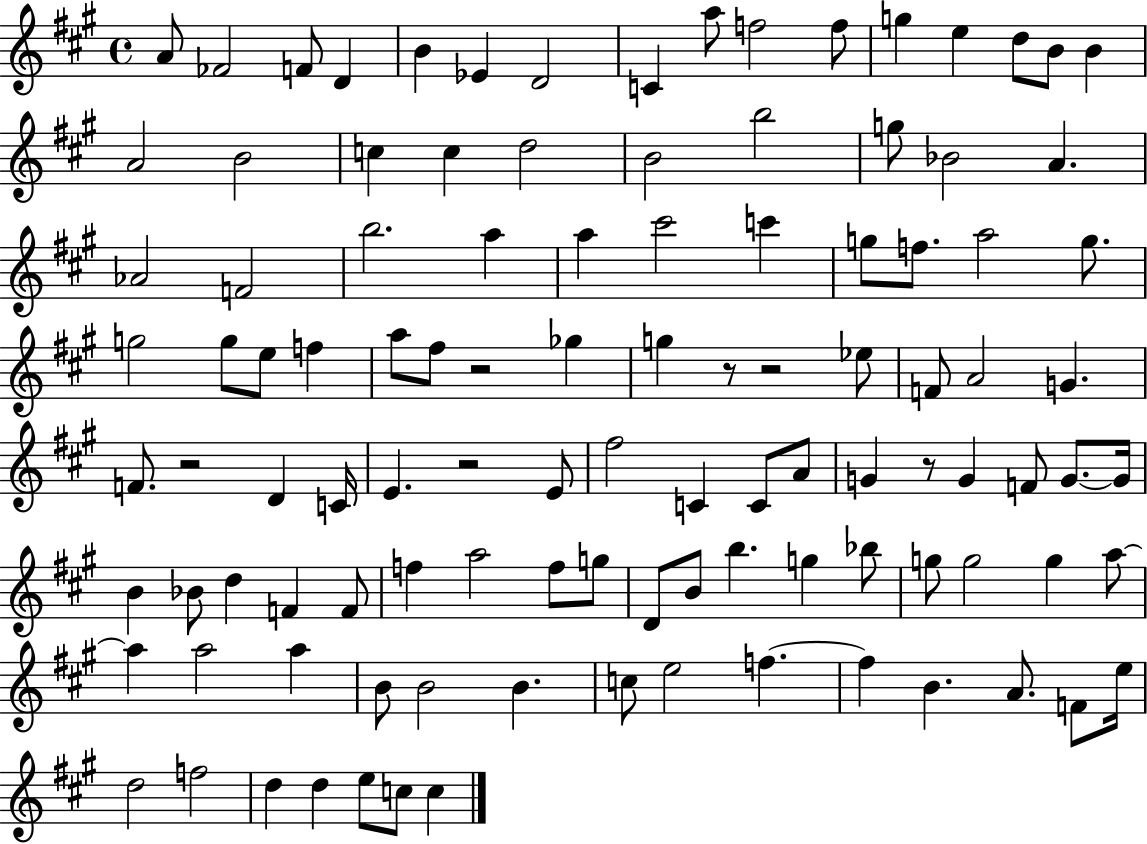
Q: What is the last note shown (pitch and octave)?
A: C5